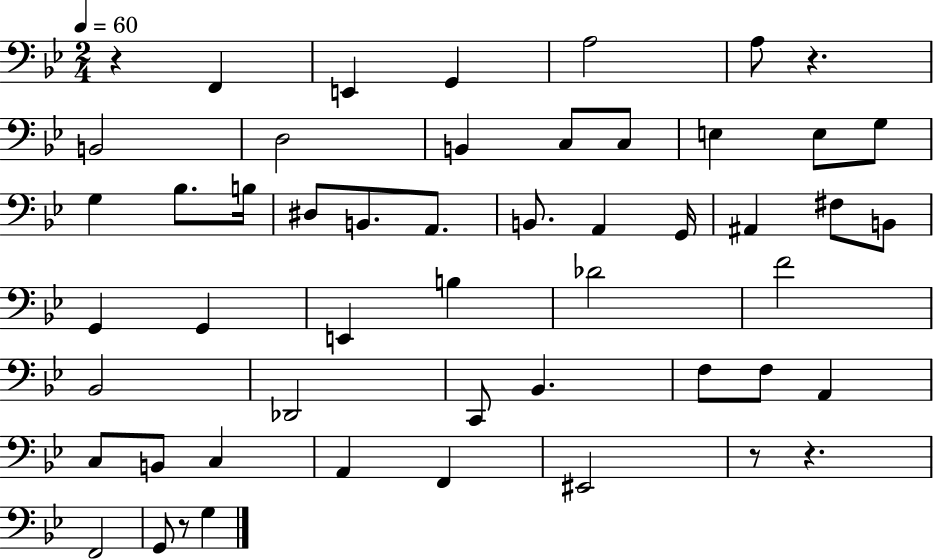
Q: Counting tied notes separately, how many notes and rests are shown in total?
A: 52